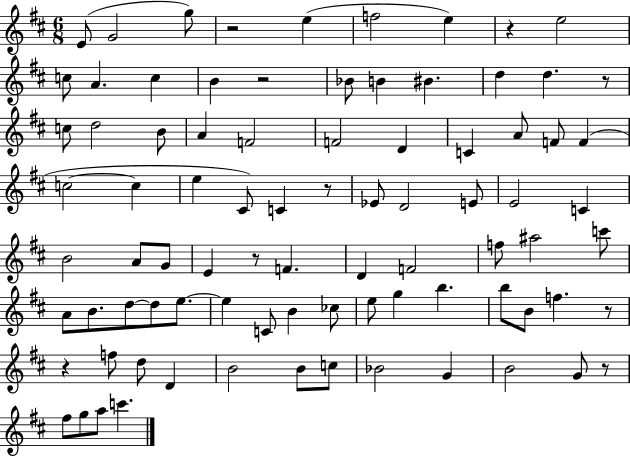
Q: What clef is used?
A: treble